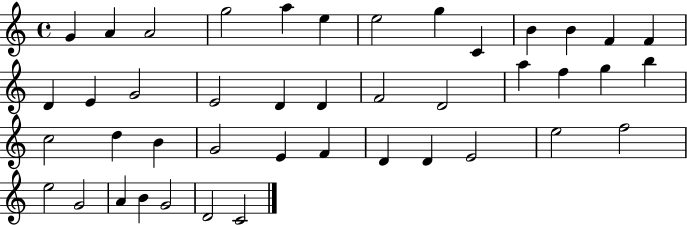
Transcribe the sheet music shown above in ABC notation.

X:1
T:
M:C
L:1/8
K:C
G2 A2 A4 | g4 a2 e2 | e4 g2 C2 | B2 B2 F2 F2 |
D2 E2 G4 | E4 D2 D2 | F4 D4 | a2 f2 g2 b2 |
c4 d2 B2 | G4 E2 F2 | D2 D2 E4 | e4 f4 |
e4 G4 | A2 B2 G4 | D4 C4 |]